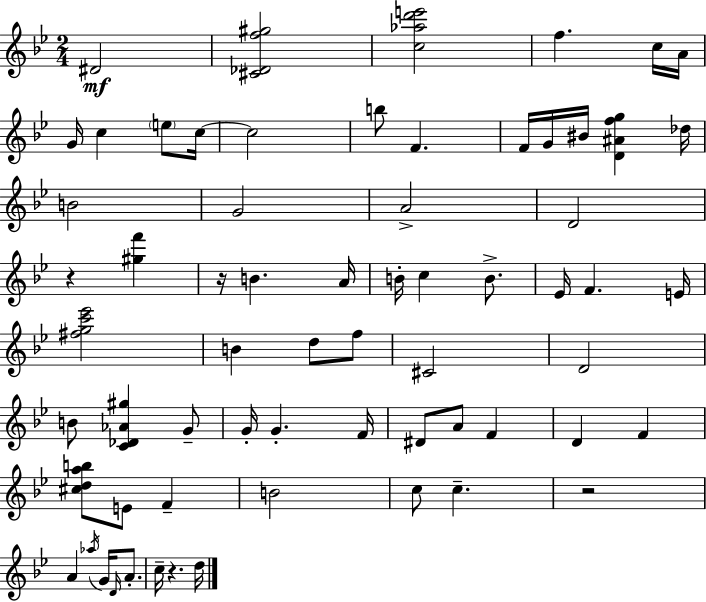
{
  \clef treble
  \numericTimeSignature
  \time 2/4
  \key g \minor
  dis'2\mf | <cis' des' f'' gis''>2 | <c'' aes'' d''' e'''>2 | f''4. c''16 a'16 | \break g'16 c''4 \parenthesize e''8 c''16~ | c''2 | b''8 f'4. | f'16 g'16 bis'16 <d' ais' f'' g''>4 des''16 | \break b'2 | g'2 | a'2-> | d'2 | \break r4 <gis'' f'''>4 | r16 b'4. a'16 | b'16-. c''4 b'8.-> | ees'16 f'4. e'16 | \break <fis'' g'' c''' ees'''>2 | b'4 d''8 f''8 | cis'2 | d'2 | \break b'8 <c' des' aes' gis''>4 g'8-- | g'16-. g'4.-. f'16 | dis'8 a'8 f'4 | d'4 f'4 | \break <cis'' d'' a'' b''>8 e'8 f'4-- | b'2 | c''8 c''4.-- | r2 | \break a'4 \acciaccatura { aes''16 } g'16 \grace { d'16 } a'8.-. | c''16-- r4. d''16 | \bar "|."
}